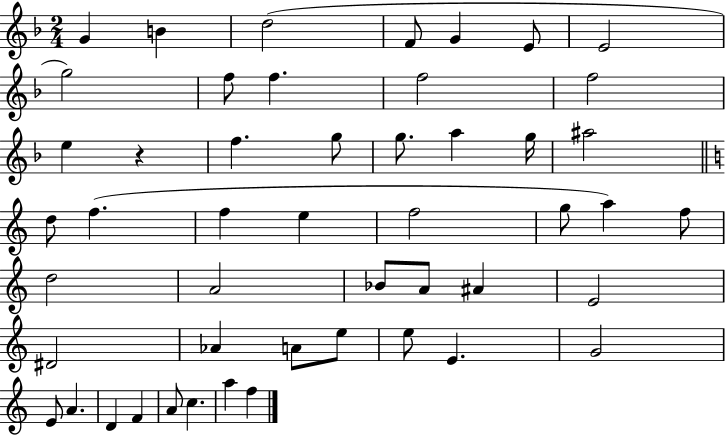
G4/q B4/q D5/h F4/e G4/q E4/e E4/h G5/h F5/e F5/q. F5/h F5/h E5/q R/q F5/q. G5/e G5/e. A5/q G5/s A#5/h D5/e F5/q. F5/q E5/q F5/h G5/e A5/q F5/e D5/h A4/h Bb4/e A4/e A#4/q E4/h D#4/h Ab4/q A4/e E5/e E5/e E4/q. G4/h E4/e A4/q. D4/q F4/q A4/e C5/q. A5/q F5/q